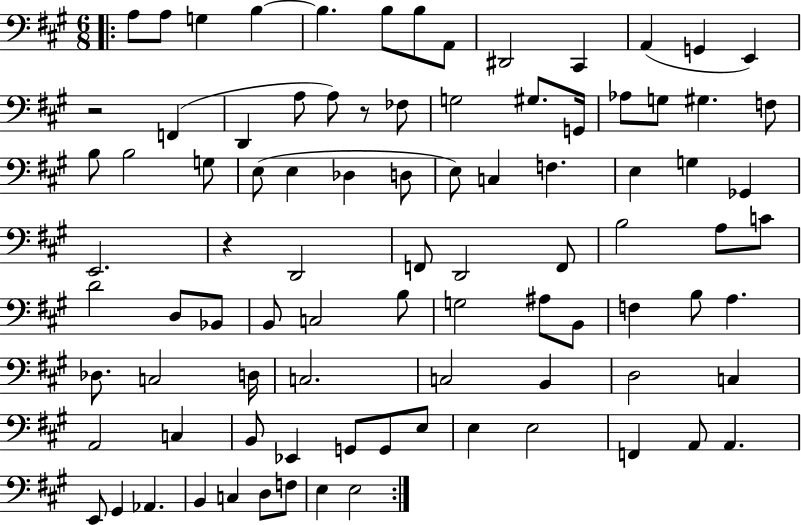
A3/e A3/e G3/q B3/q B3/q. B3/e B3/e A2/e D#2/h C#2/q A2/q G2/q E2/q R/h F2/q D2/q A3/e A3/e R/e Fb3/e G3/h G#3/e. G2/s Ab3/e G3/e G#3/q. F3/e B3/e B3/h G3/e E3/e E3/q Db3/q D3/e E3/e C3/q F3/q. E3/q G3/q Gb2/q E2/h. R/q D2/h F2/e D2/h F2/e B3/h A3/e C4/e D4/h D3/e Bb2/e B2/e C3/h B3/e G3/h A#3/e B2/e F3/q B3/e A3/q. Db3/e. C3/h D3/s C3/h. C3/h B2/q D3/h C3/q A2/h C3/q B2/e Eb2/q G2/e G2/e E3/e E3/q E3/h F2/q A2/e A2/q. E2/e G#2/q Ab2/q. B2/q C3/q D3/e F3/e E3/q E3/h